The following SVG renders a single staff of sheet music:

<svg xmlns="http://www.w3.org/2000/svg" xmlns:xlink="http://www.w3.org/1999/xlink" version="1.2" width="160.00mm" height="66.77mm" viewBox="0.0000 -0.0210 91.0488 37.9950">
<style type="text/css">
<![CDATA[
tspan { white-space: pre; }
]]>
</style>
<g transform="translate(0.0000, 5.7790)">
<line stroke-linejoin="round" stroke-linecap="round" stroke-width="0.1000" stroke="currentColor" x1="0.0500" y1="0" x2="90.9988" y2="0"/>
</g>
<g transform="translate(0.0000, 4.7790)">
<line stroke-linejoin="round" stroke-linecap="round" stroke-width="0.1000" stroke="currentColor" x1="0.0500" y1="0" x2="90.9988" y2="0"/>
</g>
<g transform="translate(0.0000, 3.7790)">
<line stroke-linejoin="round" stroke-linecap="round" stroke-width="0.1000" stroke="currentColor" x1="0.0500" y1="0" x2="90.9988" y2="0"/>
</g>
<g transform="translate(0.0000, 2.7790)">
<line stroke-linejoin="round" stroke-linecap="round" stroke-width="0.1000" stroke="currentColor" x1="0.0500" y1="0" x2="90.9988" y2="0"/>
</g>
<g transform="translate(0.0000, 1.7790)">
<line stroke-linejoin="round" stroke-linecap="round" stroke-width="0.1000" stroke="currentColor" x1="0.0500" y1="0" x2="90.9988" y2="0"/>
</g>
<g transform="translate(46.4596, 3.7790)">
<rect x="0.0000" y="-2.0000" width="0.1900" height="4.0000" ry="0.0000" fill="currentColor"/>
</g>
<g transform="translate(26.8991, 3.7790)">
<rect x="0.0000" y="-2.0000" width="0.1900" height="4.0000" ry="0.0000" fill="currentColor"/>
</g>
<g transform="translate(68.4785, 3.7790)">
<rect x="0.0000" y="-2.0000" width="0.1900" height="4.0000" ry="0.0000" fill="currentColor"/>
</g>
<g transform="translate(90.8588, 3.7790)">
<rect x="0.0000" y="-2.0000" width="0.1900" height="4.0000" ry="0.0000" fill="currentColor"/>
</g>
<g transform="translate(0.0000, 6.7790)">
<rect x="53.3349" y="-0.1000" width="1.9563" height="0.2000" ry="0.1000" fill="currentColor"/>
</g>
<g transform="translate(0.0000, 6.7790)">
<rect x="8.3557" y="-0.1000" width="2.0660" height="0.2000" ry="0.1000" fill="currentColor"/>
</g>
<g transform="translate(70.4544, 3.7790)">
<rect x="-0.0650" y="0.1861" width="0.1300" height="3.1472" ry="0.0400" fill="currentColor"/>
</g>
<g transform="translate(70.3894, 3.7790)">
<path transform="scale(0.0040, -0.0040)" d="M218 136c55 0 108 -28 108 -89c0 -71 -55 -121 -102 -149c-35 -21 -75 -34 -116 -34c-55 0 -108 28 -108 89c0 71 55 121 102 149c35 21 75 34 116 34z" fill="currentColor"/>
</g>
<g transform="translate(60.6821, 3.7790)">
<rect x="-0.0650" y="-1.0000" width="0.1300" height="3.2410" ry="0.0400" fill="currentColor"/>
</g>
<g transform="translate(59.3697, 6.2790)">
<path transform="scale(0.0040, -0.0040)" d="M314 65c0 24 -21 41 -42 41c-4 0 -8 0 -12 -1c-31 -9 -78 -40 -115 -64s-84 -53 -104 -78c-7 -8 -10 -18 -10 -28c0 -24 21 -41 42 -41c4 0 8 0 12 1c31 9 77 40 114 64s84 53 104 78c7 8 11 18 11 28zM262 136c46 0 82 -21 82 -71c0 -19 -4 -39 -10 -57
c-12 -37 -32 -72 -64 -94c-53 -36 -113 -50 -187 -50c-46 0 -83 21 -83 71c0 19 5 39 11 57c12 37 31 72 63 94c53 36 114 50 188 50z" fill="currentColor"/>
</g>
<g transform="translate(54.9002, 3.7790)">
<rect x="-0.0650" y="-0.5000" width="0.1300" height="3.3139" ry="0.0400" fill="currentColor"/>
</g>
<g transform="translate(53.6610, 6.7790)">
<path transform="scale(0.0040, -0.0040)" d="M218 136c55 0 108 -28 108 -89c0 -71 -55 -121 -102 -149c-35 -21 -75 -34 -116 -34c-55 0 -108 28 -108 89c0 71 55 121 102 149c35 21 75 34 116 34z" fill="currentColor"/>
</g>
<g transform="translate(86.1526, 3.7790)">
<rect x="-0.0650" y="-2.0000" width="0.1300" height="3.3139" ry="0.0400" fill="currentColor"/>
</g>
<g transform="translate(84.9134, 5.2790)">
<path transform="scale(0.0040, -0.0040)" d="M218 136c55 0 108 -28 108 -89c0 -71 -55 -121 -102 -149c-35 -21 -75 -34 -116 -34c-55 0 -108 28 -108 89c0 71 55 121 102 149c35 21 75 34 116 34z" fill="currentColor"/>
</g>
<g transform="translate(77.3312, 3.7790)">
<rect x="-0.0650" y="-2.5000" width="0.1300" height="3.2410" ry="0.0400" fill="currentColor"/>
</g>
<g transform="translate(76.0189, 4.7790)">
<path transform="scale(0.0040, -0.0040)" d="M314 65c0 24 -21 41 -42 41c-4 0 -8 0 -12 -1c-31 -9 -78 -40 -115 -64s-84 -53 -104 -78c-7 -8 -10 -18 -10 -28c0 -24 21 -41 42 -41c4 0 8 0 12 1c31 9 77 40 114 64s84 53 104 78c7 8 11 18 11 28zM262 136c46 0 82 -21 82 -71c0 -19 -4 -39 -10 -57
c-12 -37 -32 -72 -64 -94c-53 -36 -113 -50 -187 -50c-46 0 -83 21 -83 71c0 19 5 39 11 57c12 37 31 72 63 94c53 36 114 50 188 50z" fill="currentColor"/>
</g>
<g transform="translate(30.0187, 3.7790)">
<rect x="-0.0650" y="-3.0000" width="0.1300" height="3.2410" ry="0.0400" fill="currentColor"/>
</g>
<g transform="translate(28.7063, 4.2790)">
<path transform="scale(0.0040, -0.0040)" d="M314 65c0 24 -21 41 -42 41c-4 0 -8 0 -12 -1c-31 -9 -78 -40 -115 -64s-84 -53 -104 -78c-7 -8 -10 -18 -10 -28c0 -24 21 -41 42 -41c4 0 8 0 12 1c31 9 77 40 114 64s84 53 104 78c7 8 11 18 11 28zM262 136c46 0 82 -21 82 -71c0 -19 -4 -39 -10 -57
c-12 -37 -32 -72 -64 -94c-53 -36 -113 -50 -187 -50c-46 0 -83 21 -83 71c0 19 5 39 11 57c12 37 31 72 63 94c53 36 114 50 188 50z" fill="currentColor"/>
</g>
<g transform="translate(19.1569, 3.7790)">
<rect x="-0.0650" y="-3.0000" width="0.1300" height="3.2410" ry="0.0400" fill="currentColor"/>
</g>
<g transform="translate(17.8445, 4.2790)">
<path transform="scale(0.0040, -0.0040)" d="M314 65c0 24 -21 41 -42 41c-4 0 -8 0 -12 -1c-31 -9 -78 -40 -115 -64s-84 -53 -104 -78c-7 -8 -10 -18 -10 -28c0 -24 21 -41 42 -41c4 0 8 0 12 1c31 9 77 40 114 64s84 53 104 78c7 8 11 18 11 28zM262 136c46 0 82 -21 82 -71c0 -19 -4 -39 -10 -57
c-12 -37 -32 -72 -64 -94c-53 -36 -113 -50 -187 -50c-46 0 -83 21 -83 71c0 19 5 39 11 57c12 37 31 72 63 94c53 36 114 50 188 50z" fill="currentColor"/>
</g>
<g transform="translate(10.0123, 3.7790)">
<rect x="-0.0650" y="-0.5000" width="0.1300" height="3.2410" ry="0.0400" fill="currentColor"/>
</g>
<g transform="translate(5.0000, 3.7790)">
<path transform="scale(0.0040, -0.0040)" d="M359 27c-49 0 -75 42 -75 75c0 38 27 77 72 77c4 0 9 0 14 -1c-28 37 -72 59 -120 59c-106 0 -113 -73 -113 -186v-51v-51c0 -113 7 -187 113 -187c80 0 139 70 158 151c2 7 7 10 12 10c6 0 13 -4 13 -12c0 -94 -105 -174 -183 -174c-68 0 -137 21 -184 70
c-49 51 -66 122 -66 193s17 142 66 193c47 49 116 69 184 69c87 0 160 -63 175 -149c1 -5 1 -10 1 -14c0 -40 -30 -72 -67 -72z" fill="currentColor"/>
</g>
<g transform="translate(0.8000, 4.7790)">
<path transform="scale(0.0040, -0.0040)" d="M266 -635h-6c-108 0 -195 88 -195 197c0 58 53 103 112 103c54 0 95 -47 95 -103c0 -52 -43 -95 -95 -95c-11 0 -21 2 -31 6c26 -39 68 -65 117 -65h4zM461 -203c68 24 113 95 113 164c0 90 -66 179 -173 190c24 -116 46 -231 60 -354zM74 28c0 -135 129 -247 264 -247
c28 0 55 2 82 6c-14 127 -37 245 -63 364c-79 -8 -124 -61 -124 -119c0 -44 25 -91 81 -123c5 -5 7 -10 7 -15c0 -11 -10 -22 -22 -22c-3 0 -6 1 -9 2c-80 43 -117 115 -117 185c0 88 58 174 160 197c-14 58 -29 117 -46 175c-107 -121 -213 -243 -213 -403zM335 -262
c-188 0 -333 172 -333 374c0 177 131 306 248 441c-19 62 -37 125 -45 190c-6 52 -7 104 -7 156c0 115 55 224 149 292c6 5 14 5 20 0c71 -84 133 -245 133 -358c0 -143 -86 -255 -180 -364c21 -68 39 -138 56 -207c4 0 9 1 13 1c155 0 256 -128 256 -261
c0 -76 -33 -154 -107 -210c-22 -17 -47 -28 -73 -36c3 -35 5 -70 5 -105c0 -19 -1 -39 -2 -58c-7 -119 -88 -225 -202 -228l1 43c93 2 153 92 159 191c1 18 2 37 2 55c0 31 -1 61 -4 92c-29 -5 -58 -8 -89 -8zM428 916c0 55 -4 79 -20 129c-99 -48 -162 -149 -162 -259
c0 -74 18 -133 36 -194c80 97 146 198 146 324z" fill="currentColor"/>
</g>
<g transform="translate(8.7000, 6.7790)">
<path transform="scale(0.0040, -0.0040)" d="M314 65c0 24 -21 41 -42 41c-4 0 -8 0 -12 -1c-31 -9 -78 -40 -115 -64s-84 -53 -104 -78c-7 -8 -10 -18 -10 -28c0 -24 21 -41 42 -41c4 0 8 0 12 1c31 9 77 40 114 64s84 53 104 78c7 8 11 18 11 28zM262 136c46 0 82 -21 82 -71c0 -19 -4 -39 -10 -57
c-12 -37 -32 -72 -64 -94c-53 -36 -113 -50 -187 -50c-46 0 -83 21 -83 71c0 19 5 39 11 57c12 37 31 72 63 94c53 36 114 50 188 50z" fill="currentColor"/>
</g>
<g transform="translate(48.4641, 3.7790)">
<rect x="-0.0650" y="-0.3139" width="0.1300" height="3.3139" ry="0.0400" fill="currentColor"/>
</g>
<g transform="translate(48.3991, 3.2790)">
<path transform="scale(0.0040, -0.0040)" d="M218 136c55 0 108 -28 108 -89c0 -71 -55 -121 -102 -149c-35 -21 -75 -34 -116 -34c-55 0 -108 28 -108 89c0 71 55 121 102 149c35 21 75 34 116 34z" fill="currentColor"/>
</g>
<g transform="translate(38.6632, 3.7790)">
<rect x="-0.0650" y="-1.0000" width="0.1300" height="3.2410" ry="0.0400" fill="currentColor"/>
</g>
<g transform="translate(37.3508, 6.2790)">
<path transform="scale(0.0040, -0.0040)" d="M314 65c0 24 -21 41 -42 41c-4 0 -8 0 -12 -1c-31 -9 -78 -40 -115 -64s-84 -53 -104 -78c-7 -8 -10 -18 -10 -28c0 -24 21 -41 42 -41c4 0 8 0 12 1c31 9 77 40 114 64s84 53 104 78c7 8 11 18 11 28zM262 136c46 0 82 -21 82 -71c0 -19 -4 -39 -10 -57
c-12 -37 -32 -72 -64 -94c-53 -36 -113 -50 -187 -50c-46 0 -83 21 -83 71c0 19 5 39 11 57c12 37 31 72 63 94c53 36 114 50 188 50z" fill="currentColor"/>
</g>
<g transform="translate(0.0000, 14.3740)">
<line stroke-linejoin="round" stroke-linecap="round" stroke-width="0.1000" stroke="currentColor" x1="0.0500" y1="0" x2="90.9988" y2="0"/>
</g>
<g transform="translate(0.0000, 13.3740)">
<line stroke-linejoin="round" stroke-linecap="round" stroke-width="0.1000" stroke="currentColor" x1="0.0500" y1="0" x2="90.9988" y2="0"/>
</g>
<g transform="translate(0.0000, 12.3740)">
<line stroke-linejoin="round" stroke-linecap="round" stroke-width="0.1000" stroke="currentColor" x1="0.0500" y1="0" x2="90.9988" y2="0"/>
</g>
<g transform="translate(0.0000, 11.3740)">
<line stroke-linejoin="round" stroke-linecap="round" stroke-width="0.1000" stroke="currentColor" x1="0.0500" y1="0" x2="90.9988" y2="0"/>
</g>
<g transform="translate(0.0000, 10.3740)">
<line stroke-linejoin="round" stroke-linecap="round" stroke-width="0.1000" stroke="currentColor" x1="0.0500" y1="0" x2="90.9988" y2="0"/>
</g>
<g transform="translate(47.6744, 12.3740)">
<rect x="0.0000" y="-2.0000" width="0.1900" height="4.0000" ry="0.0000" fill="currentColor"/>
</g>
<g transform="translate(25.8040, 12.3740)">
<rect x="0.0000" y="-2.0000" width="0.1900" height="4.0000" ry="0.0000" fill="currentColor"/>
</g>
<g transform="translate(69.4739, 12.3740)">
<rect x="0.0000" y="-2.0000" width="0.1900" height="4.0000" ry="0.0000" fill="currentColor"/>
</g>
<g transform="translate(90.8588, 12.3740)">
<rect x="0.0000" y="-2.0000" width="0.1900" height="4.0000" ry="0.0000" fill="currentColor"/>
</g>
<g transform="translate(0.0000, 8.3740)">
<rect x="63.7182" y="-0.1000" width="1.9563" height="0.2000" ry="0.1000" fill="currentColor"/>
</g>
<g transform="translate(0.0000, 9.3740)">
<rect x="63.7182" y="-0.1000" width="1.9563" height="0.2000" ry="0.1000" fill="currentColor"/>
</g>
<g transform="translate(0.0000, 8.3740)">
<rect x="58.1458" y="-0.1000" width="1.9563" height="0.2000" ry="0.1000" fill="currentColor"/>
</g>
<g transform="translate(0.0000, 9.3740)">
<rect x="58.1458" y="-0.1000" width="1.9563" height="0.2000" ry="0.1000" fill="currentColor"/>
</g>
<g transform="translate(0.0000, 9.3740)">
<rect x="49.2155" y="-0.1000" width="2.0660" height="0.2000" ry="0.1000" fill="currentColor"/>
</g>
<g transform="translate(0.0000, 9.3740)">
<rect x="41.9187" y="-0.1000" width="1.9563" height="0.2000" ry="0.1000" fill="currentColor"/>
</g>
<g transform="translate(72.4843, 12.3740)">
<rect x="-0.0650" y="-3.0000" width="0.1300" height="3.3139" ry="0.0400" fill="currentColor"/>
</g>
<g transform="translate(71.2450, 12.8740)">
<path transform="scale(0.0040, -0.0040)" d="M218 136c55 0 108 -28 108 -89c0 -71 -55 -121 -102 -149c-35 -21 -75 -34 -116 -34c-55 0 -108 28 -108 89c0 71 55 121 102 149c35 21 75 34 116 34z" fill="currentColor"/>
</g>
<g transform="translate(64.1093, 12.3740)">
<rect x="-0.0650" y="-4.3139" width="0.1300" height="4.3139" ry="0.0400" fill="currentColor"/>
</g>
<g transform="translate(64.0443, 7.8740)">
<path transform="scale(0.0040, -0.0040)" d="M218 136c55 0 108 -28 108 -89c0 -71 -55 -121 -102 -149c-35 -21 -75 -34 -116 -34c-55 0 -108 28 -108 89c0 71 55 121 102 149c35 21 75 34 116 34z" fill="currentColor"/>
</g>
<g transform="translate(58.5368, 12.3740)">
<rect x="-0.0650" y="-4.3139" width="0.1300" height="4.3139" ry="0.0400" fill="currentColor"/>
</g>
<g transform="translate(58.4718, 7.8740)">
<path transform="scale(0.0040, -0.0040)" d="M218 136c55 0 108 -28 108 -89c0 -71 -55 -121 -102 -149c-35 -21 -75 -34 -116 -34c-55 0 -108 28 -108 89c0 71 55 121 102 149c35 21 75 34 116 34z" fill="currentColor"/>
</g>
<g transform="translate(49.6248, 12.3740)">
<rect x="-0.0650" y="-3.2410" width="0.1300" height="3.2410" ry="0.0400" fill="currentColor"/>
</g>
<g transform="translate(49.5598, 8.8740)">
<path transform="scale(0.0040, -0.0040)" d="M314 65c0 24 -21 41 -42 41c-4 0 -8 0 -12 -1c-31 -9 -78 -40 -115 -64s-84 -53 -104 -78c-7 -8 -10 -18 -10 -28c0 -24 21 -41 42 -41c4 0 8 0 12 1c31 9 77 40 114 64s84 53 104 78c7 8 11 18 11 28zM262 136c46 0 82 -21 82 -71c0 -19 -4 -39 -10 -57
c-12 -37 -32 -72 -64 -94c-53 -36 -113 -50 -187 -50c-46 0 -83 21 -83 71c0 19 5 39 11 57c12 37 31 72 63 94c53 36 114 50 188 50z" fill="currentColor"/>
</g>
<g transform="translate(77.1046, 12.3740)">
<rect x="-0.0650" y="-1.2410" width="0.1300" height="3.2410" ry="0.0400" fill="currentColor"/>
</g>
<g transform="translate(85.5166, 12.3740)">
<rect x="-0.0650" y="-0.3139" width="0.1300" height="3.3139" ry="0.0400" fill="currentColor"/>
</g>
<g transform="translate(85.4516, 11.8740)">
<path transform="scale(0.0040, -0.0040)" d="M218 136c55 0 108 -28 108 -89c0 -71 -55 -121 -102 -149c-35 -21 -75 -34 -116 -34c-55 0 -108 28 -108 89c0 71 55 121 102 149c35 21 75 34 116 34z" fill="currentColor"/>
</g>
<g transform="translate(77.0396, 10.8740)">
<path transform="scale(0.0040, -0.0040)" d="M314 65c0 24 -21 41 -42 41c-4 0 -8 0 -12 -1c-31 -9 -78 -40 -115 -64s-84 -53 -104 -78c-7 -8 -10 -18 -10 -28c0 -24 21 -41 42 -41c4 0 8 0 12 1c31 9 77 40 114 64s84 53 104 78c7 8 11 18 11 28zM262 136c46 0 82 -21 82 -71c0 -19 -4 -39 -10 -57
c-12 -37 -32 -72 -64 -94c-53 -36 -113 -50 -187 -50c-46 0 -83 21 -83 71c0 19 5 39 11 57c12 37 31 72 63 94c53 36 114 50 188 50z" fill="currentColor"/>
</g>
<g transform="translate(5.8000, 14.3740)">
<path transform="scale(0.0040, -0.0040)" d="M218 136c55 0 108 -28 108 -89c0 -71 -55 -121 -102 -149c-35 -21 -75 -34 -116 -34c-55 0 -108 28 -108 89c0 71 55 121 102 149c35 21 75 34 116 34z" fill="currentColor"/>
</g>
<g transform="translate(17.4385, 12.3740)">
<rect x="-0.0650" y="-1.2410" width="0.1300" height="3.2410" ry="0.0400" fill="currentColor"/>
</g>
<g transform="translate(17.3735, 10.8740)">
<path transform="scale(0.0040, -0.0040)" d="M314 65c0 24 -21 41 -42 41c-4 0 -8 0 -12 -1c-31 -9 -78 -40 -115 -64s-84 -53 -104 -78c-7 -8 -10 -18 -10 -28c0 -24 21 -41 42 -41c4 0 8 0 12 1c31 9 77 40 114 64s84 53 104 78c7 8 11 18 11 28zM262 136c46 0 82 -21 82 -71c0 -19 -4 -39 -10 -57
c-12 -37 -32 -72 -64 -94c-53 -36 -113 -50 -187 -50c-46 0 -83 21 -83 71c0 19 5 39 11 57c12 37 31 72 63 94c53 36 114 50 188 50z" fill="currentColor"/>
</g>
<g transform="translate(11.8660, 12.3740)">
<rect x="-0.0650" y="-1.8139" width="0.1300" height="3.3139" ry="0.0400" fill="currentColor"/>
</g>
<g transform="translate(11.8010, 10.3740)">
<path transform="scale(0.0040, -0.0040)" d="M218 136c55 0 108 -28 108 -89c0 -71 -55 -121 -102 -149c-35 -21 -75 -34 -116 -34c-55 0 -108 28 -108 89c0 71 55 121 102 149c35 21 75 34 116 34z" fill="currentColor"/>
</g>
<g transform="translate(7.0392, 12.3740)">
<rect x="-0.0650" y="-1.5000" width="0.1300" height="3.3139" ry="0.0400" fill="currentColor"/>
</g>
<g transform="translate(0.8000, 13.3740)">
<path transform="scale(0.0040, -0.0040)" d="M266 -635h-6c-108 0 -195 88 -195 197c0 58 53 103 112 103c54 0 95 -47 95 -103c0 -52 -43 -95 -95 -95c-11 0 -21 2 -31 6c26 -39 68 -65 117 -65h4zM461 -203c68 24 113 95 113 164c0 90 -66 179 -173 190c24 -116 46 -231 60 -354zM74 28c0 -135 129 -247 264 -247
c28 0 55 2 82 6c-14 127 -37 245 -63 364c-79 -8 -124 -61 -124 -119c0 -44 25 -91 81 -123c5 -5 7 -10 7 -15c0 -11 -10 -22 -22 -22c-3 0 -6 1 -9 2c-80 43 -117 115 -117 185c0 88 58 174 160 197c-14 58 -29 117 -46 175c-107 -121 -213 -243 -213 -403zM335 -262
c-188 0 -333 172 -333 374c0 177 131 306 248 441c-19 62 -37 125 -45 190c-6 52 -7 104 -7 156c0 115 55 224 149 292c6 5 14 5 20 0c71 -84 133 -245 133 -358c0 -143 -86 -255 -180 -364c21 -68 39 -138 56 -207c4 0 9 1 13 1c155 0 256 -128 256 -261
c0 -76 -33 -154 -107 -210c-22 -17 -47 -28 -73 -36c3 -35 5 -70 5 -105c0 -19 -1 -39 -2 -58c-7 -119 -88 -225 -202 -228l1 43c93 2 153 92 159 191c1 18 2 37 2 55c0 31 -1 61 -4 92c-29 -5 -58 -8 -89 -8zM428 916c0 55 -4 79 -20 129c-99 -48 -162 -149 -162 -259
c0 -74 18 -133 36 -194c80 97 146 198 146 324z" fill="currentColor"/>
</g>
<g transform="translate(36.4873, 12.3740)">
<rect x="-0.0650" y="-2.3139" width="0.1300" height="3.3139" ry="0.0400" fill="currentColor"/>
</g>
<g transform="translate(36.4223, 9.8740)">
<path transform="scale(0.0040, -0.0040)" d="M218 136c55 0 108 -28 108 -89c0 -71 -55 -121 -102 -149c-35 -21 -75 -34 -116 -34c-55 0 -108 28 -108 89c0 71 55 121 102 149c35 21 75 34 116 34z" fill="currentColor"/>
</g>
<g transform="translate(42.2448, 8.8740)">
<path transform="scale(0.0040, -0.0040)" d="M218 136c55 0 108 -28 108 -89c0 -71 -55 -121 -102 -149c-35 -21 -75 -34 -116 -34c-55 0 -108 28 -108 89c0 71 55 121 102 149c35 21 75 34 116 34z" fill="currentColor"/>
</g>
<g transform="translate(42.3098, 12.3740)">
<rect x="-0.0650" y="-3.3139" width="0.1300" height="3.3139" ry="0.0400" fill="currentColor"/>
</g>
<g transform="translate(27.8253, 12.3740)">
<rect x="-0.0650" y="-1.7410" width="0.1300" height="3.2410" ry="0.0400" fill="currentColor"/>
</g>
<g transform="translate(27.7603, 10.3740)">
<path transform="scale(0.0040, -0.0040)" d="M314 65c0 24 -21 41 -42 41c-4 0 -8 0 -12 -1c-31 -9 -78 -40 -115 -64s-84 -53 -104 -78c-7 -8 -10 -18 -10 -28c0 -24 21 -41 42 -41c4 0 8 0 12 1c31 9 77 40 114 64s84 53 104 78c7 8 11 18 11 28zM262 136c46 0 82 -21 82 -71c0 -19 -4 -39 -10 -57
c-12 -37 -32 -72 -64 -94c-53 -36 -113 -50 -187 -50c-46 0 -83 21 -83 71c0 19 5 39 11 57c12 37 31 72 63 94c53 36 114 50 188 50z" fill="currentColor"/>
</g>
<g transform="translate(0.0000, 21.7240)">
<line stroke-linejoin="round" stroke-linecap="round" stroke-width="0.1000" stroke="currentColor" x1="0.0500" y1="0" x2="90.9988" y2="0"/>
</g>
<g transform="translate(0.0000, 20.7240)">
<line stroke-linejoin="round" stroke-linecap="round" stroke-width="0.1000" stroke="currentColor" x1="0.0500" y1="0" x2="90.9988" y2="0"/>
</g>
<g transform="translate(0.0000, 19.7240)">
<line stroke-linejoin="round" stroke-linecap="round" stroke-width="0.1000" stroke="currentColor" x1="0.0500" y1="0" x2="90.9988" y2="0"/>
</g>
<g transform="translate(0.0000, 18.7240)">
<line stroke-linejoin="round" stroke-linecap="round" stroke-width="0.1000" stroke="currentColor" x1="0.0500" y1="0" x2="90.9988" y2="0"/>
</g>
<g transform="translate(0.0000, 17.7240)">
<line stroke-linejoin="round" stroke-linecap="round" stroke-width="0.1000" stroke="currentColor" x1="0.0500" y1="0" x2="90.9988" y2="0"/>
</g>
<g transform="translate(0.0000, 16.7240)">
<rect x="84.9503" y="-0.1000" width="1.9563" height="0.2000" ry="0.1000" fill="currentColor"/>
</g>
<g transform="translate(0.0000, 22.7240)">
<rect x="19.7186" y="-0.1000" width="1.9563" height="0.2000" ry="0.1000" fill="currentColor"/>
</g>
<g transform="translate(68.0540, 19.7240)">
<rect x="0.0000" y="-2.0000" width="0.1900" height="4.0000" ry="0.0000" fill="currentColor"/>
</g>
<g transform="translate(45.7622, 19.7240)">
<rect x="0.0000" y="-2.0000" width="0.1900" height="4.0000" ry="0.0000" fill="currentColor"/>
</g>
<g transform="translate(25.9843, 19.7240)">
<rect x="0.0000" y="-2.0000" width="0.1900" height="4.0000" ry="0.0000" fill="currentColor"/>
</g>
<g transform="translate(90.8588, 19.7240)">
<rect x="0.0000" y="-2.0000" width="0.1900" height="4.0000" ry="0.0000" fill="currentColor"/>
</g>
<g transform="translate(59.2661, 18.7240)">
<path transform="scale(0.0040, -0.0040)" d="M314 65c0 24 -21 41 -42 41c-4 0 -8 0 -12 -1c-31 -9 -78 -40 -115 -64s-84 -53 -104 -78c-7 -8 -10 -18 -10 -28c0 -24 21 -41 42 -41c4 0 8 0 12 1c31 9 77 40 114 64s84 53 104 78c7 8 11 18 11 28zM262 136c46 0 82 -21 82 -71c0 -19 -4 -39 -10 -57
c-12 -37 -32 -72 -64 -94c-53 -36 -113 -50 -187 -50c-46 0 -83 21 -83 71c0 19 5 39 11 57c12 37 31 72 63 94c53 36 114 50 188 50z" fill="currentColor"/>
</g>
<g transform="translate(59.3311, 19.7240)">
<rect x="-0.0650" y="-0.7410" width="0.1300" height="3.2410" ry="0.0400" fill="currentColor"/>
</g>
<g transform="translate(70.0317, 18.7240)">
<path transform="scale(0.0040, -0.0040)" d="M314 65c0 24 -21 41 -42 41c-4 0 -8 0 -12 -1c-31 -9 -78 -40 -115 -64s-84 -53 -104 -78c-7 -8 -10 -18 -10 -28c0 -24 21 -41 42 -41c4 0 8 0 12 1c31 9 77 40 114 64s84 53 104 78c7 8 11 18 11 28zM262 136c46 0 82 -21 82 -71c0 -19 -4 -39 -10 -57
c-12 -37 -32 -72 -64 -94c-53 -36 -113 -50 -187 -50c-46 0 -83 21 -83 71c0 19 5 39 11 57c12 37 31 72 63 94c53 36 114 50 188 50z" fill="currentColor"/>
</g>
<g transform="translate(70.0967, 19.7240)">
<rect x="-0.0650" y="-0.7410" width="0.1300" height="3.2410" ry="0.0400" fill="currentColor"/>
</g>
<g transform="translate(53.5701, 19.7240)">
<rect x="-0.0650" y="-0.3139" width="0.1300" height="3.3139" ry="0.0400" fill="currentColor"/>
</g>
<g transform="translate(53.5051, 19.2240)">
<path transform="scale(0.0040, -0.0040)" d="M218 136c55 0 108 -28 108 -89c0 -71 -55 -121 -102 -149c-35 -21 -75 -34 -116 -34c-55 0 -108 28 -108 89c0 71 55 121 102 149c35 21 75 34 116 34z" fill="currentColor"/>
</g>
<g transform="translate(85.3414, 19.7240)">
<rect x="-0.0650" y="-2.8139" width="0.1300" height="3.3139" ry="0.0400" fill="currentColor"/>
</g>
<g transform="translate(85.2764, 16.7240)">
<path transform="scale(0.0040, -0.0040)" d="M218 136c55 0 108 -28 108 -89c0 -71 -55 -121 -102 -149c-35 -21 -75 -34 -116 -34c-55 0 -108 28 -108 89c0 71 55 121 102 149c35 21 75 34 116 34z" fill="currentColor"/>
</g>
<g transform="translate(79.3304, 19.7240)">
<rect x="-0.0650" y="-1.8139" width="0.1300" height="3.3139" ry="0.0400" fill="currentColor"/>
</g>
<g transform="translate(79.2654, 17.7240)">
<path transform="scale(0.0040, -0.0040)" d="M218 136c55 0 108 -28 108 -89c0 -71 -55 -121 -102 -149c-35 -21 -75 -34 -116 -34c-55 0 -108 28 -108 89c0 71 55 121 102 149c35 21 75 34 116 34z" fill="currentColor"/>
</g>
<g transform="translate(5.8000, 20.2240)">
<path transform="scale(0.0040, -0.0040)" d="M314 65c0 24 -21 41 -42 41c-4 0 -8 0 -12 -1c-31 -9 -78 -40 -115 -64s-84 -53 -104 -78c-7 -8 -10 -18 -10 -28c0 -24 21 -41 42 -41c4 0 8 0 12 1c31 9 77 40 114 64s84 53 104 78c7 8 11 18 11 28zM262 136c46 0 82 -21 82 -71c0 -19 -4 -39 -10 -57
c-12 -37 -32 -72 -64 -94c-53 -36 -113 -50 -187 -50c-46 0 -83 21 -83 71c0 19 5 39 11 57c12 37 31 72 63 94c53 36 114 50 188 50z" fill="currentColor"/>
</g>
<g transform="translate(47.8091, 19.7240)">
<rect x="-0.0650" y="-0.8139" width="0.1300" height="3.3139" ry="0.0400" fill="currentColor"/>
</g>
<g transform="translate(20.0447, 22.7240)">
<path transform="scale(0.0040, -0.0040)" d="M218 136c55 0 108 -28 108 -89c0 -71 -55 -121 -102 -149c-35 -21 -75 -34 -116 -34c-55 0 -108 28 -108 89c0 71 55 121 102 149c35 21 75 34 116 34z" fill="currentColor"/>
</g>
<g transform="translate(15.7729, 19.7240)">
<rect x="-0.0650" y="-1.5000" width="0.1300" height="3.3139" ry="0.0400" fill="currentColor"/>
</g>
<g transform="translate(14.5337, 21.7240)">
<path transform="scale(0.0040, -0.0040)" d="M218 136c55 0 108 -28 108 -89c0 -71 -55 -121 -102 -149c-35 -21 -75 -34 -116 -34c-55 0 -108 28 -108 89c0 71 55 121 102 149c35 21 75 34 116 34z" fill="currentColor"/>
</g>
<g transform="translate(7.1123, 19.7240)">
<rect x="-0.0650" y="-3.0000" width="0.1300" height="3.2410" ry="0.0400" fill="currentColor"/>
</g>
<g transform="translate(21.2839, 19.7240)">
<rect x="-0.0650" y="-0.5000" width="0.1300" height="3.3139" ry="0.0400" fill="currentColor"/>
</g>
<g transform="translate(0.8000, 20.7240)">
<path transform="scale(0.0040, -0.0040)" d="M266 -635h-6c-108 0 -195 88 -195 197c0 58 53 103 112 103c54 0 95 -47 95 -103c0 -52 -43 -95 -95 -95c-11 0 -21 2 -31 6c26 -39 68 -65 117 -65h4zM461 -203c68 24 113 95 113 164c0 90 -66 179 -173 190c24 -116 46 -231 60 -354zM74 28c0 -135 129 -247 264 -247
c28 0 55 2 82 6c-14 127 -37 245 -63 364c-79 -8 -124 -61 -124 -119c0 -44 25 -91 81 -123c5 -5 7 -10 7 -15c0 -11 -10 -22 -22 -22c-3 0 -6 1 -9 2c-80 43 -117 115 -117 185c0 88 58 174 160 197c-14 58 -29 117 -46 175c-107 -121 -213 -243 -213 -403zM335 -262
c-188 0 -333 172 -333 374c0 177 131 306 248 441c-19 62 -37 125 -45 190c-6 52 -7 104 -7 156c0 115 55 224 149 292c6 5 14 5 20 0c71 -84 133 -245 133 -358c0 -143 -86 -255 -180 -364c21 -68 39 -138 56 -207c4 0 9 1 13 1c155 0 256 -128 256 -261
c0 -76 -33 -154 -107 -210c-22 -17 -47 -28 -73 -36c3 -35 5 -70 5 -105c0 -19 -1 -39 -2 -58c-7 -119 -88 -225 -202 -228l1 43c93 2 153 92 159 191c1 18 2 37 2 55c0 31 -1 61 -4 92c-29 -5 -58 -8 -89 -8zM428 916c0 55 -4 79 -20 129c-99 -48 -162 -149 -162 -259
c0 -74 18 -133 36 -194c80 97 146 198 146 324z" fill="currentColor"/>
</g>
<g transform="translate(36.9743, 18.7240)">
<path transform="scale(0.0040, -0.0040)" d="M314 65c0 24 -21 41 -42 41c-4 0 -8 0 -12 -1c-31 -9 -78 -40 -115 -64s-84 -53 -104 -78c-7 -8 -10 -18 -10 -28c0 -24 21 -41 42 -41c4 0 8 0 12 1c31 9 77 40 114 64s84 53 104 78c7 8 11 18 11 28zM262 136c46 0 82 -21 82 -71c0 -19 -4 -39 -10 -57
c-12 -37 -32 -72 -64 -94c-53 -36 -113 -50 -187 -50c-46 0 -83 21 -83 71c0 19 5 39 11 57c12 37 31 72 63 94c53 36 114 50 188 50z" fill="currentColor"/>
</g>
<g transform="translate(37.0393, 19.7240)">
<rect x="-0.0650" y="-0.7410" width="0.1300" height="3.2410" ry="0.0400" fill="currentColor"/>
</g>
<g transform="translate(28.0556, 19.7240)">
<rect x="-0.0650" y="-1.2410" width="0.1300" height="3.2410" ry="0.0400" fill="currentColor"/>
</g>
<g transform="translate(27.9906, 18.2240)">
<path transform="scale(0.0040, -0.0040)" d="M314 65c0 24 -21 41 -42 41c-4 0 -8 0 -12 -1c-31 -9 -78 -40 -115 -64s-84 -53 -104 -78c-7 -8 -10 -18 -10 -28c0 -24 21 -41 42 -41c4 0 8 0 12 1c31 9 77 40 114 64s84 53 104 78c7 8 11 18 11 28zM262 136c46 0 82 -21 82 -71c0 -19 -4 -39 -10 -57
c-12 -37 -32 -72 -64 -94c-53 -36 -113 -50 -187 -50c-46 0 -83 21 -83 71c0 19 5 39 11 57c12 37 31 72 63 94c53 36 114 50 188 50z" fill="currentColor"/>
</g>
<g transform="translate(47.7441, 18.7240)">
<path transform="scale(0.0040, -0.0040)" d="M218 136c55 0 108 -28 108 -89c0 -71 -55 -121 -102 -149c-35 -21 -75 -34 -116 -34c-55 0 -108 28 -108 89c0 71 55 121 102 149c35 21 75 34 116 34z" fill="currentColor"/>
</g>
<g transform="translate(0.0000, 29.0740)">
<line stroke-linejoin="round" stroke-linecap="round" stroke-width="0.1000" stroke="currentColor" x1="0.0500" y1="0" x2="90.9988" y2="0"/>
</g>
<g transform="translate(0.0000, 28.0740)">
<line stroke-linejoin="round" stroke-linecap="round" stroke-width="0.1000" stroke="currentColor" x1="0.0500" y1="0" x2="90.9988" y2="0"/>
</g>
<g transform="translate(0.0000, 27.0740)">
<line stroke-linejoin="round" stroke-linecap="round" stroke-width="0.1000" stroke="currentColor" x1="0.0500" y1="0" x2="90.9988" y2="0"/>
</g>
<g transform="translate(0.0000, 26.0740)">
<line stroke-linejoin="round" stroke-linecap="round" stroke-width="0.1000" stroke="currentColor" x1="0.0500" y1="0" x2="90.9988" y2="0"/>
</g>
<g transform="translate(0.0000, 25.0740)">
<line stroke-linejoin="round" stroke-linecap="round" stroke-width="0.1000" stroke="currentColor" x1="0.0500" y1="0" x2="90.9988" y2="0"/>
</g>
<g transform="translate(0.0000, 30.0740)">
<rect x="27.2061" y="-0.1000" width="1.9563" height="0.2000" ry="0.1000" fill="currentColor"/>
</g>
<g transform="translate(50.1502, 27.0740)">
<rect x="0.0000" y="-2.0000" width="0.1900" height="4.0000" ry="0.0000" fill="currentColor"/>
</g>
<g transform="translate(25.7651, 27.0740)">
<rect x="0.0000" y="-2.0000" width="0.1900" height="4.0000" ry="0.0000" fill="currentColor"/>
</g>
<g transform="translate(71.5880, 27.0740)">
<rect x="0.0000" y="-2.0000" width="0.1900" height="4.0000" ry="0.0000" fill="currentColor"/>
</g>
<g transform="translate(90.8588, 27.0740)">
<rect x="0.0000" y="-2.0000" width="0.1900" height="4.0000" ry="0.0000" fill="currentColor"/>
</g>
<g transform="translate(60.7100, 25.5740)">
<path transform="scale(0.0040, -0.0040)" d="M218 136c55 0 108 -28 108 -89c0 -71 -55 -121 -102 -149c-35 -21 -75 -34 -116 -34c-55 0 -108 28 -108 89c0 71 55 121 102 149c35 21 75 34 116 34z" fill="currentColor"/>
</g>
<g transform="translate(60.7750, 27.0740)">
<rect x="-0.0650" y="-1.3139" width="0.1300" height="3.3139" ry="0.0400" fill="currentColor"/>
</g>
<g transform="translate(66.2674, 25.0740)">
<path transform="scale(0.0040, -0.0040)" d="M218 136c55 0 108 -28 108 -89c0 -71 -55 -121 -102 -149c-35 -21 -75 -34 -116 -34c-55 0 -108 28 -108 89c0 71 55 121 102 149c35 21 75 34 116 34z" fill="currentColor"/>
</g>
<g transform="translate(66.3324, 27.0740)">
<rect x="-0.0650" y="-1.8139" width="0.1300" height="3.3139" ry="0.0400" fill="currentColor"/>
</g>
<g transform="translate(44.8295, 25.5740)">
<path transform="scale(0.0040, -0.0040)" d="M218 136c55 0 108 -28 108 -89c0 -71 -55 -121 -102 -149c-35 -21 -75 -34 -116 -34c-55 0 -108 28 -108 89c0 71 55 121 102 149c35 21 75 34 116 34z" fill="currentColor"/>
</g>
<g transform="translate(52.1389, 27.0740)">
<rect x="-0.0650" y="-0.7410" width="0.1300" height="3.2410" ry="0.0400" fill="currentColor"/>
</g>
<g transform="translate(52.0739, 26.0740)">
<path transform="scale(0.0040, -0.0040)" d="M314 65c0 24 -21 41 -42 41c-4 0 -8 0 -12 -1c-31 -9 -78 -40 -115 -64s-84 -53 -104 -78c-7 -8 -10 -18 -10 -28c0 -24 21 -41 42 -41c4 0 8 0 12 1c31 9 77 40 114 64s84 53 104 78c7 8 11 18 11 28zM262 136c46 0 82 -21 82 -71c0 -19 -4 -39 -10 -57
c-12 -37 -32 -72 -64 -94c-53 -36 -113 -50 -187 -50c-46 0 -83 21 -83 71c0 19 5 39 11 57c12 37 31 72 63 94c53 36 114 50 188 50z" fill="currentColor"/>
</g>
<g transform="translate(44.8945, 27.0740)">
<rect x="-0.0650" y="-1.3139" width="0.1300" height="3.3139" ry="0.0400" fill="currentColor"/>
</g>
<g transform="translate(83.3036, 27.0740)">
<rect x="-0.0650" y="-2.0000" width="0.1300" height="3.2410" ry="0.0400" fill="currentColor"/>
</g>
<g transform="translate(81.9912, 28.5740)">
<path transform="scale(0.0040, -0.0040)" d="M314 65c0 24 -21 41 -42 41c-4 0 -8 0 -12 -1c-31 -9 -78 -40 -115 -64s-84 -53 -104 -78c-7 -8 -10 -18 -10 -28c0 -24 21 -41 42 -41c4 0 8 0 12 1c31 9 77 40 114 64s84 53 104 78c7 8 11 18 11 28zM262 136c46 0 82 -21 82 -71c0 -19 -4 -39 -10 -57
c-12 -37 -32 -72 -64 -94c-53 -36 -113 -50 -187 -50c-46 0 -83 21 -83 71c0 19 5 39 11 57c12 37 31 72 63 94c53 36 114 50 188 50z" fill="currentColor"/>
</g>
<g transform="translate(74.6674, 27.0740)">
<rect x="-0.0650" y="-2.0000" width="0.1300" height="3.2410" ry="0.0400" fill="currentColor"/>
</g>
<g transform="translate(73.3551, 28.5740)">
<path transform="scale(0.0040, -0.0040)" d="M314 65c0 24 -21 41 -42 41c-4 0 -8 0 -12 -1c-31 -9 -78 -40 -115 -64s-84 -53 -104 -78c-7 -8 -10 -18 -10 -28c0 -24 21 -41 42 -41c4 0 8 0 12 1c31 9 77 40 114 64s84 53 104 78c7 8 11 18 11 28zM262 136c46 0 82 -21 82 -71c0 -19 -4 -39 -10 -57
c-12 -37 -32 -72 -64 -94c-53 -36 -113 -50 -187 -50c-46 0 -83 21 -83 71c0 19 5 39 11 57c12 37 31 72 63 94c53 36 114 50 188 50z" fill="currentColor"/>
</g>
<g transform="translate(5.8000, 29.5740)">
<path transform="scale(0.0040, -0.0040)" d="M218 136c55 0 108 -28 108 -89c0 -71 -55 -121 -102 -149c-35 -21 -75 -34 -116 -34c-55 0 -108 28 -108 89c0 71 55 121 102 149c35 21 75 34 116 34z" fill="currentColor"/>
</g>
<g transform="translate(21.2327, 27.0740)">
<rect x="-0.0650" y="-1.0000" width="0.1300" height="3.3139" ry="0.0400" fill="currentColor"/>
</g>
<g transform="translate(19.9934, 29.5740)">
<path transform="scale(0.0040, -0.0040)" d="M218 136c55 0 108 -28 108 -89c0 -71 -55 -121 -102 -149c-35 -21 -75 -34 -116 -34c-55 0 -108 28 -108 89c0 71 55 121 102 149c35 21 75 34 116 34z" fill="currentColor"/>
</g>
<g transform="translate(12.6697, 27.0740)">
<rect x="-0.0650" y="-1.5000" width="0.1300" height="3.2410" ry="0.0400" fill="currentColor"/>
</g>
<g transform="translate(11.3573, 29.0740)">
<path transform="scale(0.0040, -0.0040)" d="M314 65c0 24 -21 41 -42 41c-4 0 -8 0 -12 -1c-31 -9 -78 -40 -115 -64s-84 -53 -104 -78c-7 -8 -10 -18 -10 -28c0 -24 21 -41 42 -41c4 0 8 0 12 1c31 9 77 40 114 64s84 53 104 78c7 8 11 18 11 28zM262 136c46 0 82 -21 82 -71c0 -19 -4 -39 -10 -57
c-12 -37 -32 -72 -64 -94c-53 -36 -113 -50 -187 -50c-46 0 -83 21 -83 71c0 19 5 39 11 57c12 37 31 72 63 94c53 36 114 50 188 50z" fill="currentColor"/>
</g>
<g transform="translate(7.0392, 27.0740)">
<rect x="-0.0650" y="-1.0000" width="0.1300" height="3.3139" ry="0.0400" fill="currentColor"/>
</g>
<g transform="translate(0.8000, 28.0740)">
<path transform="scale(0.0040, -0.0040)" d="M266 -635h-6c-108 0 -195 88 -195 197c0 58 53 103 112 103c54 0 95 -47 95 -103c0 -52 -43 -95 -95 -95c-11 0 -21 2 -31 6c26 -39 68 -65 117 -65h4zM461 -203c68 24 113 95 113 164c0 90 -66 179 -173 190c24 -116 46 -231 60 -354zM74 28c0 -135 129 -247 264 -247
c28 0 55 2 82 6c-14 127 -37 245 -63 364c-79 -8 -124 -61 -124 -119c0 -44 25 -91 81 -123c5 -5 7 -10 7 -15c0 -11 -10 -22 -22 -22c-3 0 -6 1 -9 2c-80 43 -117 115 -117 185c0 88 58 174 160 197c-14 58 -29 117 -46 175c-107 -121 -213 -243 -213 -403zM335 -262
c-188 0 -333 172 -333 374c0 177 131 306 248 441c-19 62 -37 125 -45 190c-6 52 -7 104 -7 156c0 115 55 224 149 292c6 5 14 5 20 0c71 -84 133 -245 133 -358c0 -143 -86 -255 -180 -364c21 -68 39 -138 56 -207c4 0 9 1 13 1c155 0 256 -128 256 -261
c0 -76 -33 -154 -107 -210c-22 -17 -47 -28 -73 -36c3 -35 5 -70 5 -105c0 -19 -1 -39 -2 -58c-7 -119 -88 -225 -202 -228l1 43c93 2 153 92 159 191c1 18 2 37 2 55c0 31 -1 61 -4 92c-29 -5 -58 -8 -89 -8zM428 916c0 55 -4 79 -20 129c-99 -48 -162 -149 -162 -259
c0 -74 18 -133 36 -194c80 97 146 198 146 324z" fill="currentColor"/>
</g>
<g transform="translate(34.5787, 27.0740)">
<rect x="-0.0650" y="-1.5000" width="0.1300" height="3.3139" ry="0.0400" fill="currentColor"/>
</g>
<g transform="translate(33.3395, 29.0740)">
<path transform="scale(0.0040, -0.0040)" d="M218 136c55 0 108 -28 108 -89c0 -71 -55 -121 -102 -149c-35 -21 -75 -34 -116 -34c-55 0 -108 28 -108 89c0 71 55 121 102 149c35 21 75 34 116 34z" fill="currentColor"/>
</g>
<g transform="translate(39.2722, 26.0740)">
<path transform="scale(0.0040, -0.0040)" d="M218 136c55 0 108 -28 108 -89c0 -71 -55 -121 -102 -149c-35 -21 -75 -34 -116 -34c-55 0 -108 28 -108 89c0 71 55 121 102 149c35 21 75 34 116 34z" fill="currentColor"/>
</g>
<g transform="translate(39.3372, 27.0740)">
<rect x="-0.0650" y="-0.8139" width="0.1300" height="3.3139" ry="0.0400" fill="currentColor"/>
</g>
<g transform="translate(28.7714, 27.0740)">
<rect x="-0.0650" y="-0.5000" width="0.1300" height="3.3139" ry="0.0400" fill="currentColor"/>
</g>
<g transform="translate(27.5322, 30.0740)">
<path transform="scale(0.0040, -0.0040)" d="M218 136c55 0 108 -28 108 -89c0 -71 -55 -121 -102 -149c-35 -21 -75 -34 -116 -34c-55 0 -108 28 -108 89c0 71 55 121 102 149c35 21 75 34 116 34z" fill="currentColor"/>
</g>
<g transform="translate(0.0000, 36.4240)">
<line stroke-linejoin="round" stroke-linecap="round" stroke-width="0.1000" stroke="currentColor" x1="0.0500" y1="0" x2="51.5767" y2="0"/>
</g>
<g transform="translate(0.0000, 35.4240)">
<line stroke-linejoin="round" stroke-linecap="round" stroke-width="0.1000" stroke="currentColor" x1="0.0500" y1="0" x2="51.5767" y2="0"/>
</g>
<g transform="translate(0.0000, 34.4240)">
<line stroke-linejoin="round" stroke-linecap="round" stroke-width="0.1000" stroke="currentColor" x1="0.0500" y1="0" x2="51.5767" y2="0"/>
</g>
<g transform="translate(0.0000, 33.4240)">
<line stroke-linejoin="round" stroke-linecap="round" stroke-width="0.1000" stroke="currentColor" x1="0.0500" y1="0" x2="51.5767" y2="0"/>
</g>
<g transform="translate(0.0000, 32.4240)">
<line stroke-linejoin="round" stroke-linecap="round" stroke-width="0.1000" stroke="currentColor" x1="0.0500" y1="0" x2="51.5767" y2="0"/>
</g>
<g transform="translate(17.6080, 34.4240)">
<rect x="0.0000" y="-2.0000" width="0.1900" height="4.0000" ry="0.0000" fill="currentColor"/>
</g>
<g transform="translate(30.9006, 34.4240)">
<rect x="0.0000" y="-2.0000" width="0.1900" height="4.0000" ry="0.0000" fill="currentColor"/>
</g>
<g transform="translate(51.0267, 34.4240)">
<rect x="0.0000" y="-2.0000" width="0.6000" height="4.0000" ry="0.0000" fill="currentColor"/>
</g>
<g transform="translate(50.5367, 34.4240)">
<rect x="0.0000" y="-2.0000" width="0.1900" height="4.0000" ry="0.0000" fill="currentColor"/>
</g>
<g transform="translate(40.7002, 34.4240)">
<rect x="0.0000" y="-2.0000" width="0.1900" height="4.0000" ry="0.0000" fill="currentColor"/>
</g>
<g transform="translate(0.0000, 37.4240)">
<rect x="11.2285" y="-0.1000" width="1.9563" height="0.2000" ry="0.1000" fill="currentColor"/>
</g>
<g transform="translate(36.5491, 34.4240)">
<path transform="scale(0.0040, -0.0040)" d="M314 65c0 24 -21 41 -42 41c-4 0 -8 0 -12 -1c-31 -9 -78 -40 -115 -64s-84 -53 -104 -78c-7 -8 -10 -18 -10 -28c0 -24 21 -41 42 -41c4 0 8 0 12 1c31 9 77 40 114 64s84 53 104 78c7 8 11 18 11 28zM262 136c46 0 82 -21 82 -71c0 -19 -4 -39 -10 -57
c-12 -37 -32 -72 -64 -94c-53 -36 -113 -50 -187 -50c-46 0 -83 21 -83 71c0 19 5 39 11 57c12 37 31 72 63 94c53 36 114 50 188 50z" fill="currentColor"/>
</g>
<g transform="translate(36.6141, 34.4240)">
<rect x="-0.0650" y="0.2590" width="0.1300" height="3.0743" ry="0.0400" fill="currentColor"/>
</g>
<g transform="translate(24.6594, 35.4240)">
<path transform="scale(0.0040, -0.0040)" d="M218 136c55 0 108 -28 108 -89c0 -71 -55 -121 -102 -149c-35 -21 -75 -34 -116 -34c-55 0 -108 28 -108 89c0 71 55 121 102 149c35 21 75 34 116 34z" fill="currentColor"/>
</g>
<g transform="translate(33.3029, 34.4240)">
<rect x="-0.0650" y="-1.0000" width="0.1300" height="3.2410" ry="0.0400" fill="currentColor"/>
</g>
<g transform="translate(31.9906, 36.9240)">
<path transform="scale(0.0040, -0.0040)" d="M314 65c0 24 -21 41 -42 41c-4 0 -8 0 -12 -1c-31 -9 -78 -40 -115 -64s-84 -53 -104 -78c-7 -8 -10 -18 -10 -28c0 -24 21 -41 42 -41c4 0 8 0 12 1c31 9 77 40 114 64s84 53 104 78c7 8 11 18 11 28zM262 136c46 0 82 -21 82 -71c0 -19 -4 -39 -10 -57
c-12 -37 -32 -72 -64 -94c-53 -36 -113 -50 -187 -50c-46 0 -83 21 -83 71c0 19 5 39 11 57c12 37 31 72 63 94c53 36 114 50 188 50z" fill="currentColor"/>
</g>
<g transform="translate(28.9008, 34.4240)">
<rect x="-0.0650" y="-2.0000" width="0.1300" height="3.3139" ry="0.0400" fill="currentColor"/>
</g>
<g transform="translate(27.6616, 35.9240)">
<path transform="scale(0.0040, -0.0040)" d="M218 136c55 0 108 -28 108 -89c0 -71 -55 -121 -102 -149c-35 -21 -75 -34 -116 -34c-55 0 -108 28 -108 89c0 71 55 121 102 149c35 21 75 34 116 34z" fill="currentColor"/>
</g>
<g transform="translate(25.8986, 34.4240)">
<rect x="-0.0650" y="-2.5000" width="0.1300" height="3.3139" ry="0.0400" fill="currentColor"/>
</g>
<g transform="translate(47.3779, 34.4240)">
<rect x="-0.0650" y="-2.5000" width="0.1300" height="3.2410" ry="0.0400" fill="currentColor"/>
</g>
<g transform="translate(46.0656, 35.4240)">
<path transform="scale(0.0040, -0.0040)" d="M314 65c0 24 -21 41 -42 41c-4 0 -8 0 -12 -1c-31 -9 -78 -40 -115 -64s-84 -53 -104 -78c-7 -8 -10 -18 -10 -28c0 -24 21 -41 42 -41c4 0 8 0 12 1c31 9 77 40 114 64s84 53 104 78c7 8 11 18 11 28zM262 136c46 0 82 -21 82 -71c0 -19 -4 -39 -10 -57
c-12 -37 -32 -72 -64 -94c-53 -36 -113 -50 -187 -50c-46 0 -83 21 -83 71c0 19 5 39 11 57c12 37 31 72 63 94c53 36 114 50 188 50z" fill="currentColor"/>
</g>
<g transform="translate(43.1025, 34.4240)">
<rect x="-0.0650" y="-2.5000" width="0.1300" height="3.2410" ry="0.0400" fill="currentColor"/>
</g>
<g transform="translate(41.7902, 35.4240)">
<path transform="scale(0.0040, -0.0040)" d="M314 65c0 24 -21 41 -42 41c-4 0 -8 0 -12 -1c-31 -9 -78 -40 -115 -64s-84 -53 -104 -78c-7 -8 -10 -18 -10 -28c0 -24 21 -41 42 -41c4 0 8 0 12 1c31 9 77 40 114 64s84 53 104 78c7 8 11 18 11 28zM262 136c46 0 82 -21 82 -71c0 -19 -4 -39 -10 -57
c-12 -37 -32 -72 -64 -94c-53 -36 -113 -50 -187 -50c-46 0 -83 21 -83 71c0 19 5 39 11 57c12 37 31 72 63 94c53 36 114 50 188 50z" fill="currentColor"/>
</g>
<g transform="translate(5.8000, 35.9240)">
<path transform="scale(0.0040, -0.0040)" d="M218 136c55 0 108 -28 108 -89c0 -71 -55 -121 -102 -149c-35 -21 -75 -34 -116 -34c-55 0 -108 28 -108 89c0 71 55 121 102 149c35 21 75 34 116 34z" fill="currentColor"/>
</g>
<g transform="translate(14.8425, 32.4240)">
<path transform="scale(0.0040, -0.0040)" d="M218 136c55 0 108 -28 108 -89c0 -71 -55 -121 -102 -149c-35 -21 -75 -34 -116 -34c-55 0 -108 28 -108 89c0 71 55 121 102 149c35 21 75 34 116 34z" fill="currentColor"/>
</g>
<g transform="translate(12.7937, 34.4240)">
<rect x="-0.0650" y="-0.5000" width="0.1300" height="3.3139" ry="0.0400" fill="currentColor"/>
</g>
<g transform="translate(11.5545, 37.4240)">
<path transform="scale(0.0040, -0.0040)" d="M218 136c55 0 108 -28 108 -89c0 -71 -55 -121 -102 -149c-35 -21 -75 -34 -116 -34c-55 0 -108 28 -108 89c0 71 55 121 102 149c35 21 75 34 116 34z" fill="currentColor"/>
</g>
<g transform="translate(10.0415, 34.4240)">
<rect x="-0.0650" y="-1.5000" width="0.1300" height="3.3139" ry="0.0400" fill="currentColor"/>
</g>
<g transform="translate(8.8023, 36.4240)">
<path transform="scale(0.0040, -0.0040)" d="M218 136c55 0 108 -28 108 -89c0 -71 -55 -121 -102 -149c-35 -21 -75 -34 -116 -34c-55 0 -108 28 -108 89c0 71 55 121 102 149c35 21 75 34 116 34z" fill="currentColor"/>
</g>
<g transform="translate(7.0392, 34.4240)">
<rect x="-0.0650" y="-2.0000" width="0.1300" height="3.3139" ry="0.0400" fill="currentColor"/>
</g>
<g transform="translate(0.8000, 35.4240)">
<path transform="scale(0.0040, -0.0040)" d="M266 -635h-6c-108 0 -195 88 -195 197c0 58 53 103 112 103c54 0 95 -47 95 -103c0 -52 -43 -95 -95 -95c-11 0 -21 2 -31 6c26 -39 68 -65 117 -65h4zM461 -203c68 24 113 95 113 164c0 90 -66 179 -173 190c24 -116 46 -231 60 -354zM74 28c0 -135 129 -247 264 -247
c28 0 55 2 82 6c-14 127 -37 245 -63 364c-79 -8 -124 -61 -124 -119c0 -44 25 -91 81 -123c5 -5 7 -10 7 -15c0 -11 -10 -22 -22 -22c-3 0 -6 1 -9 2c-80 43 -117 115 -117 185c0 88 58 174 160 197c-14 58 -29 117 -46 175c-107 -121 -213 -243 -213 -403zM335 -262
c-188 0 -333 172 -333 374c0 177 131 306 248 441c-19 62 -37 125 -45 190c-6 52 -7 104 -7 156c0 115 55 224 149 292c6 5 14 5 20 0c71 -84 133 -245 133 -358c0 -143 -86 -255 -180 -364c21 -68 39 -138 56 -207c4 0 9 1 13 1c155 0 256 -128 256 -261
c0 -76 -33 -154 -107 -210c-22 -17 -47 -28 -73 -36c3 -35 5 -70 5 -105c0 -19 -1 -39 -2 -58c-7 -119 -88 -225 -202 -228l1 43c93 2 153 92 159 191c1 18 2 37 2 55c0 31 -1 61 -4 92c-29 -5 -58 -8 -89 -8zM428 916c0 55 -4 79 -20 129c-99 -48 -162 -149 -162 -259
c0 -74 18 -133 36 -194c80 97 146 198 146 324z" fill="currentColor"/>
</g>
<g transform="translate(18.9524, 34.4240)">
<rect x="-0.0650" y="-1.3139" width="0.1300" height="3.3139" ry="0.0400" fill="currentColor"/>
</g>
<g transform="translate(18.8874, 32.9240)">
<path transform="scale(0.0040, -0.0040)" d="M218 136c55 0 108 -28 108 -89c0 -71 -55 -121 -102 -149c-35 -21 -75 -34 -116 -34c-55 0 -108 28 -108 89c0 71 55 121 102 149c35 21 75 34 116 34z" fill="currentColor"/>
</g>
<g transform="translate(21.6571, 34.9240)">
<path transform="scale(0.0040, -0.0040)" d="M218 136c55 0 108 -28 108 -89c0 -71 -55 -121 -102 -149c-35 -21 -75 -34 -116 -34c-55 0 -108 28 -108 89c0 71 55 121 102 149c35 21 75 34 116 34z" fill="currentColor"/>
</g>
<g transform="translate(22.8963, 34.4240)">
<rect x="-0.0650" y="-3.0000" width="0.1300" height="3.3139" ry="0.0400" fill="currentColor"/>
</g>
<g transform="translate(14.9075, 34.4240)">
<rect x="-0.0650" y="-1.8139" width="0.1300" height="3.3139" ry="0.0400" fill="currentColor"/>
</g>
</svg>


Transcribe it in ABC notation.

X:1
T:
M:C
L:1/8
K:C
C4 A4 | A4 D4 | c2 C2 D4 | B2 G4 F2 |
E2 f2 e4 | f4 g2 b2 | b4 d'2 d'2 | A2 e4 c2 |
A4 E2 C2 | e4 d4 | d2 c2 d4 | d4 f2 a2 |
D2 E4 D2 | C2 E2 d2 e2 | d4 e2 f2 | F4 F4 |
F2 E2 C2 f2 | e2 A2 G2 F2 | D4 B4 | G4 G4 |]